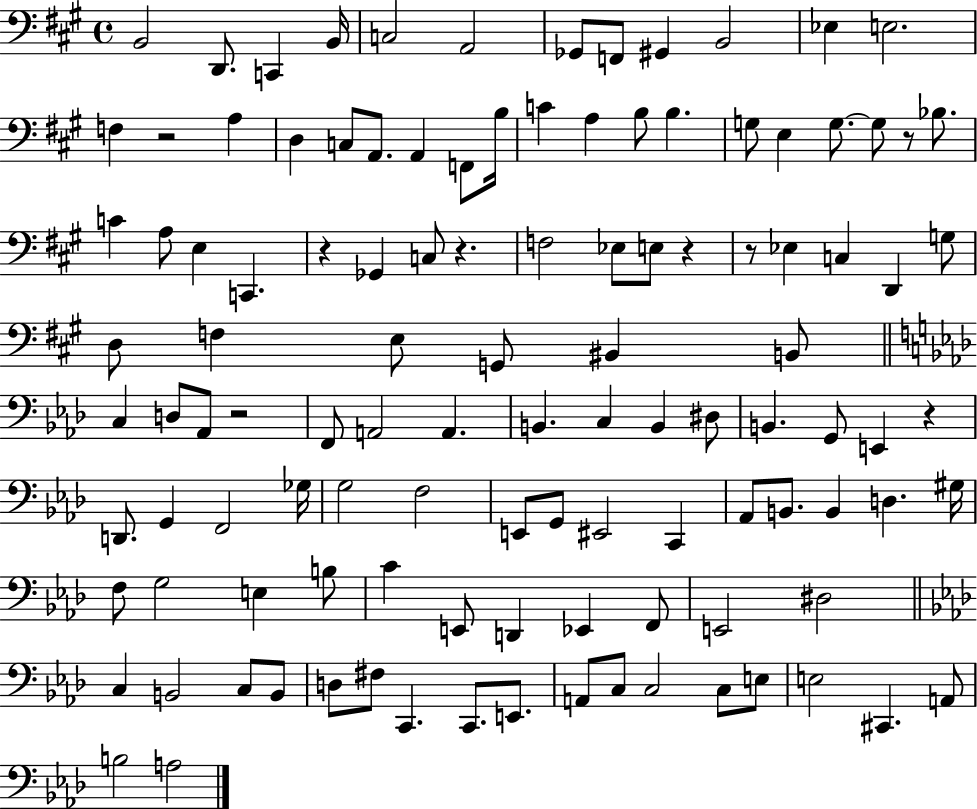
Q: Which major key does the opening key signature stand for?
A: A major